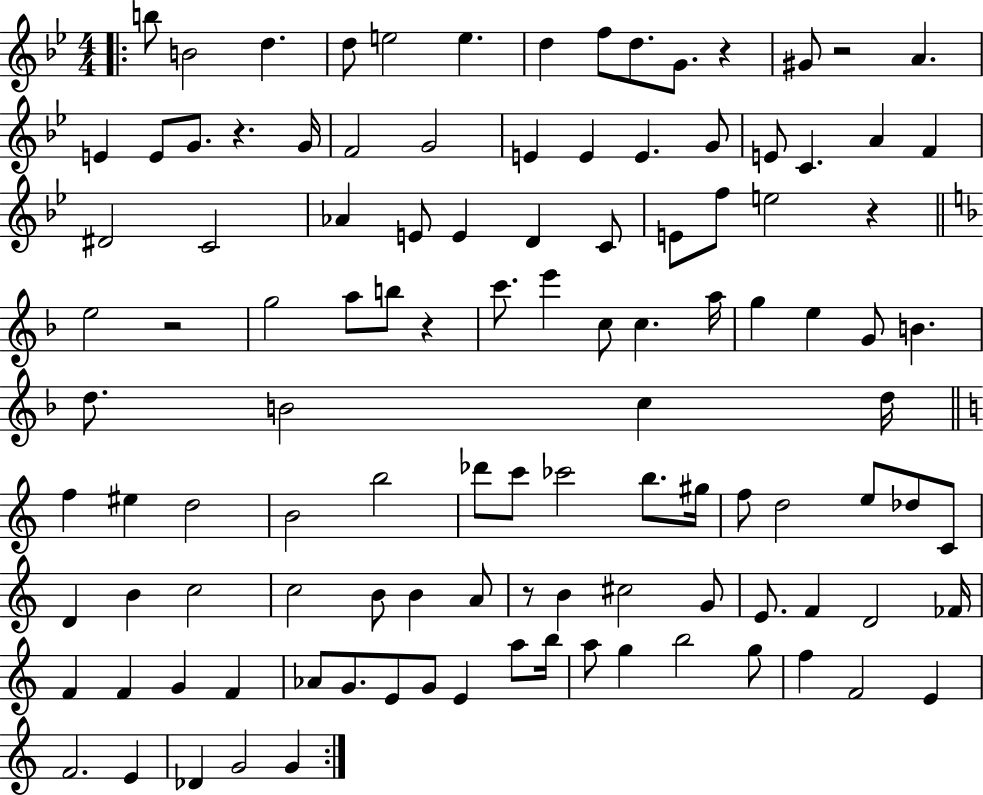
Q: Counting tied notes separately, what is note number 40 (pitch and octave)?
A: B5